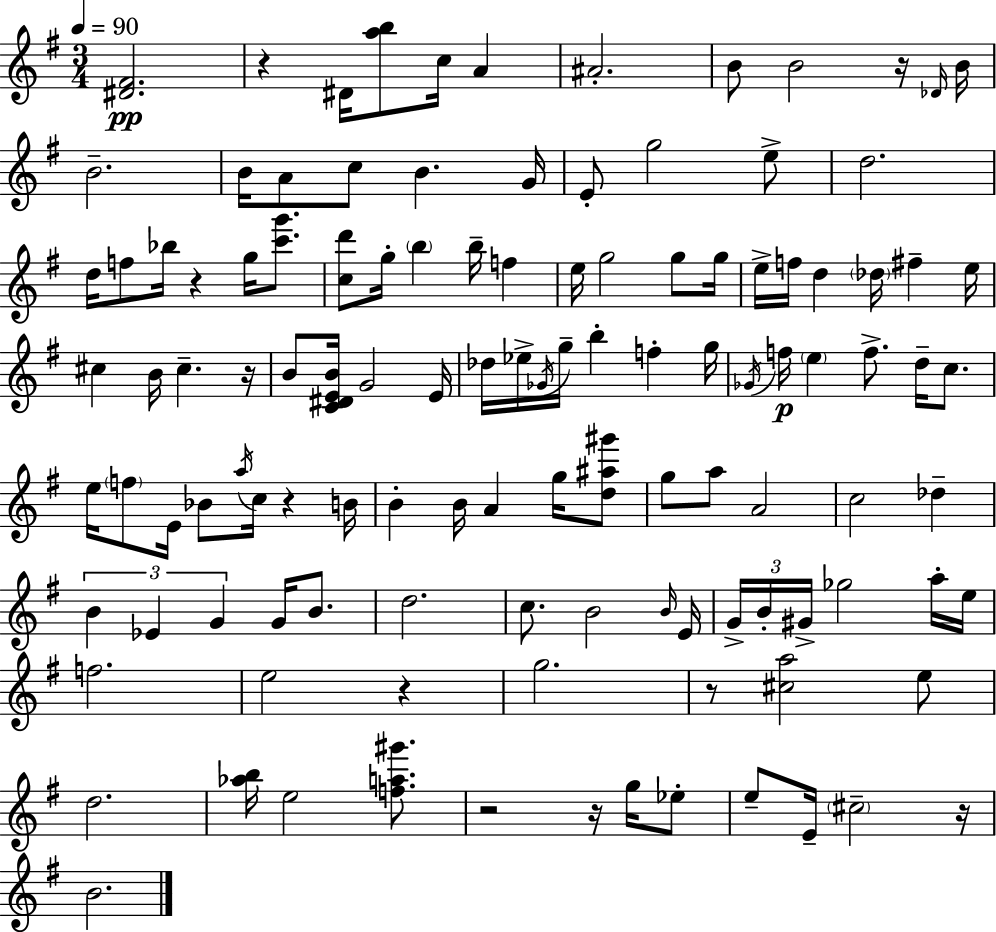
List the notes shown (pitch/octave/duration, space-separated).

[D#4,F#4]/h. R/q D#4/s [A5,B5]/e C5/s A4/q A#4/h. B4/e B4/h R/s {Db4/s} B4/s B4/h. B4/s A4/e C5/e B4/q. G4/s E4/e G5/h E5/e D5/h. D5/s F5/e Bb5/s R/q G5/s [C6,G6]/e. [C5,D6]/e G5/s B5/q B5/s F5/q E5/s G5/h G5/e G5/s E5/s F5/s D5/q Db5/s F#5/q E5/s C#5/q B4/s C#5/q. R/s B4/e [C4,D#4,E4,B4]/s G4/h E4/s Db5/s Eb5/s {Gb4/s} G5/s B5/q F5/q G5/s {Gb4/s} F5/s E5/q F5/e. D5/s C5/e. E5/s F5/e E4/s Bb4/e {A5/s} C5/s R/q B4/s B4/q B4/s A4/q G5/s [D5,A#5,G#6]/e G5/e A5/e A4/h C5/h Db5/q 3(B4/q Eb4/q G4/q) G4/s B4/e. D5/h. C5/e. B4/h {B4/s} E4/s 3(G4/s B4/s G#4/s) Gb5/h A5/s E5/s F5/h. E5/h R/q G5/h. R/e [C#5,A5]/h E5/e D5/h. [Ab5,B5]/s E5/h [F5,A5,G#6]/e. R/h R/s G5/s Eb5/e E5/e E4/s C#5/h R/s B4/h.